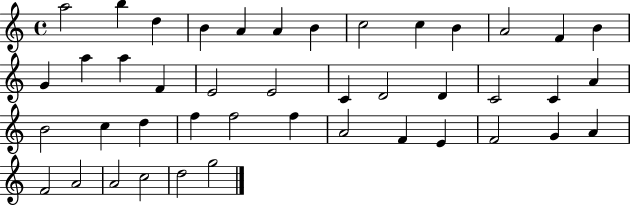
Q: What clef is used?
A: treble